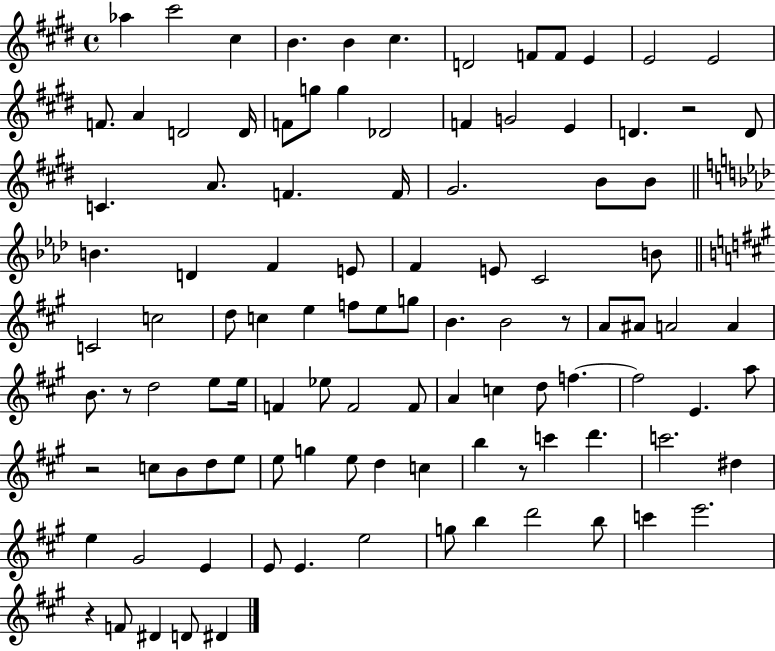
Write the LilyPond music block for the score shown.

{
  \clef treble
  \time 4/4
  \defaultTimeSignature
  \key e \major
  aes''4 cis'''2 cis''4 | b'4. b'4 cis''4. | d'2 f'8 f'8 e'4 | e'2 e'2 | \break f'8. a'4 d'2 d'16 | f'8 g''8 g''4 des'2 | f'4 g'2 e'4 | d'4. r2 d'8 | \break c'4. a'8. f'4. f'16 | gis'2. b'8 b'8 | \bar "||" \break \key aes \major b'4. d'4 f'4 e'8 | f'4 e'8 c'2 b'8 | \bar "||" \break \key a \major c'2 c''2 | d''8 c''4 e''4 f''8 e''8 g''8 | b'4. b'2 r8 | a'8 ais'8 a'2 a'4 | \break b'8. r8 d''2 e''8 e''16 | f'4 ees''8 f'2 f'8 | a'4 c''4 d''8 f''4.~ | f''2 e'4. a''8 | \break r2 c''8 b'8 d''8 e''8 | e''8 g''4 e''8 d''4 c''4 | b''4 r8 c'''4 d'''4. | c'''2. dis''4 | \break e''4 gis'2 e'4 | e'8 e'4. e''2 | g''8 b''4 d'''2 b''8 | c'''4 e'''2. | \break r4 f'8 dis'4 d'8 dis'4 | \bar "|."
}